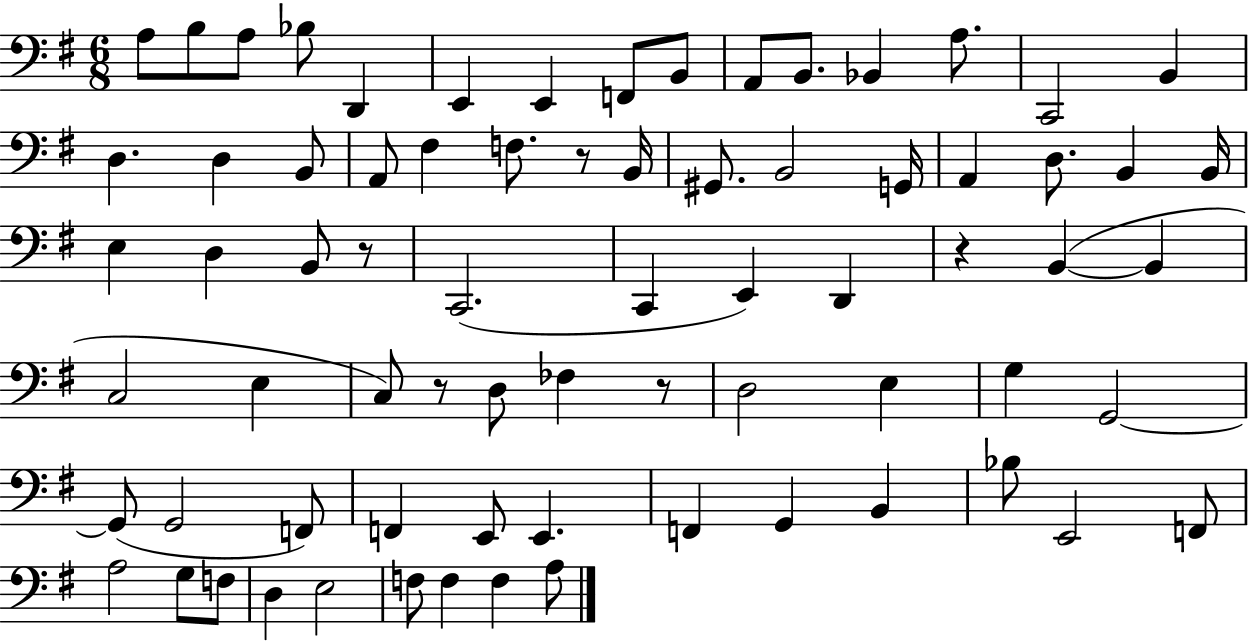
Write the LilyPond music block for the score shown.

{
  \clef bass
  \numericTimeSignature
  \time 6/8
  \key g \major
  a8 b8 a8 bes8 d,4 | e,4 e,4 f,8 b,8 | a,8 b,8. bes,4 a8. | c,2 b,4 | \break d4. d4 b,8 | a,8 fis4 f8. r8 b,16 | gis,8. b,2 g,16 | a,4 d8. b,4 b,16 | \break e4 d4 b,8 r8 | c,2.( | c,4 e,4) d,4 | r4 b,4~( b,4 | \break c2 e4 | c8) r8 d8 fes4 r8 | d2 e4 | g4 g,2~ | \break g,8( g,2 f,8) | f,4 e,8 e,4. | f,4 g,4 b,4 | bes8 e,2 f,8 | \break a2 g8 f8 | d4 e2 | f8 f4 f4 a8 | \bar "|."
}